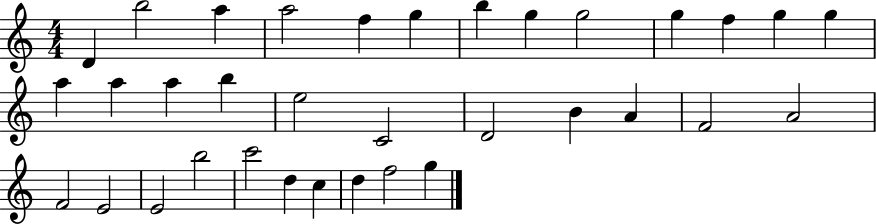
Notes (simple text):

D4/q B5/h A5/q A5/h F5/q G5/q B5/q G5/q G5/h G5/q F5/q G5/q G5/q A5/q A5/q A5/q B5/q E5/h C4/h D4/h B4/q A4/q F4/h A4/h F4/h E4/h E4/h B5/h C6/h D5/q C5/q D5/q F5/h G5/q